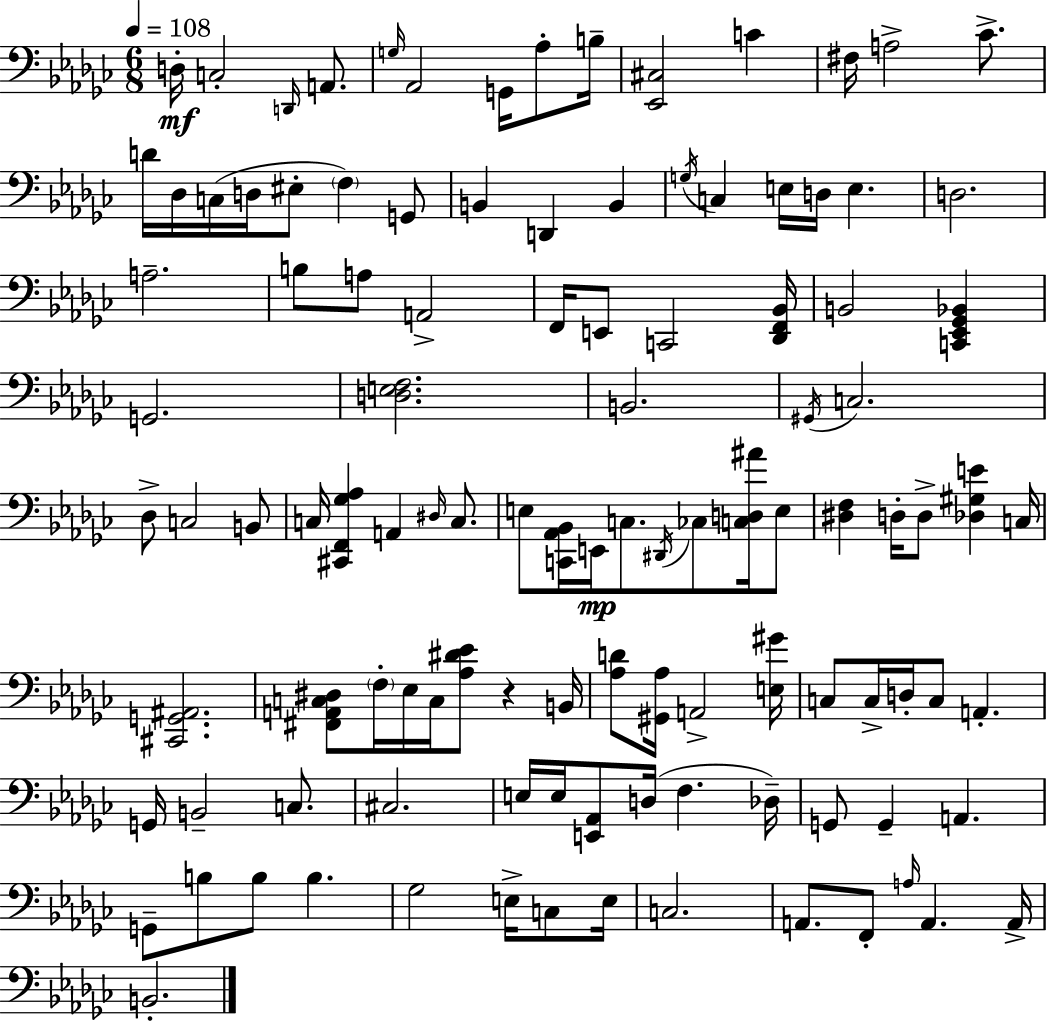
X:1
T:
M:6/8
L:1/8
Q:1/4=108
K:Ebm clef=bass
!mf!.=D,/2 .=C,4 {=D,,/2} =A,,3/2 | {=G,/2} A,,4 =G,,/2 .A, !tenuto!=B,/2 | [E,,^C,]4 =C2 | ^F,/2 !accent!=A,4 !accent!C3/2 |
=D/2 _D,/2 (=C,/2 =D,/2 .^E, F,2) =G,, | =B,,2 =D,,2 =B,,2 | {/=G,/2} =C,2 =E,/2 =D,/2 =E,3 | =D,6 |
!tenuto!=A,6 | =B, =A, !accent!=A,,4 | F,,/2 =E,, =C,,4 [D,,F,,B,,]/2 | =B,,4 [=C,,E,,G,,_B,,]2 |
=G,,6 | [=D,=E,F,]6 | =B,,6 | {/^G,,/2} =C,6 |
!accent!D, =C,4 =B,, | =C,/2 [^C,,F,,G,A,]2 =A,,2 {^D,/2} =C,3/2 | =E, [=C,,A,,B,,]/2 !mp!=E,,/2 =C,3/2 {/^D,,/2} _C, [=C,=D,^A]/2 =E, | [^D,F,]2 .=D,/2 !accent!=D, [_D,^G,=E]2 =C,/2 |
[^C,,=G,,^A,,]6 | [^F,,=A,,=C,^D,] .=F,/2 E,/2 =C,/2 [_A,^DE] z2 =B,,/2 | [A,=D] [^G,,A,]/2 !accent!=A,,4 [=E,^G]/2 | =C, !accent!=C,/2 .=D,/2 =C, .=A,,3 |
=G,,/2 !tenuto!=B,,4 =C,3/2 | ^C,6 | =E,/2 =E,/2 [=E,,A,,] (=D,/2 F,3 !tenuto!_D,/2) | =G,, !tenuto!=G,,2 =A,,3 |
!tenuto!=G,, =B, =B, =B,3 | G,4 !accent!=E,/2 =C, =E,/2 | =C,6 | =A,,3/2 .F,, {=A,/2} =A,,3 !accent!=A,,/2 |
.=B,,6 |]